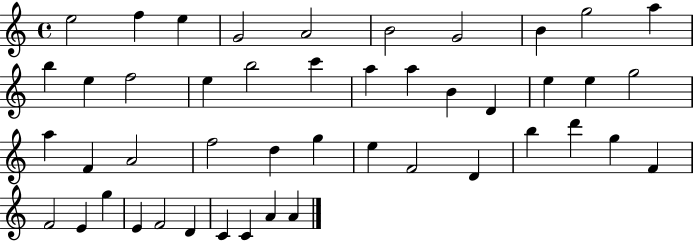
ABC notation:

X:1
T:
M:C
L:1/8
K:C
e4 f2 e2 | G4 A4 | B4 G4 | B2 g4 a2 |
b2 e2 f4 | e2 b4 c'2 | a2 a2 B2 D2 | e2 e2 g4 |
a2 F2 A4 | f4 d2 g2 | e2 F4 D2 | b2 d'2 g2 F2 |
F4 E2 g2 | E2 F4 D2 | C2 C2 A2 A2 |]